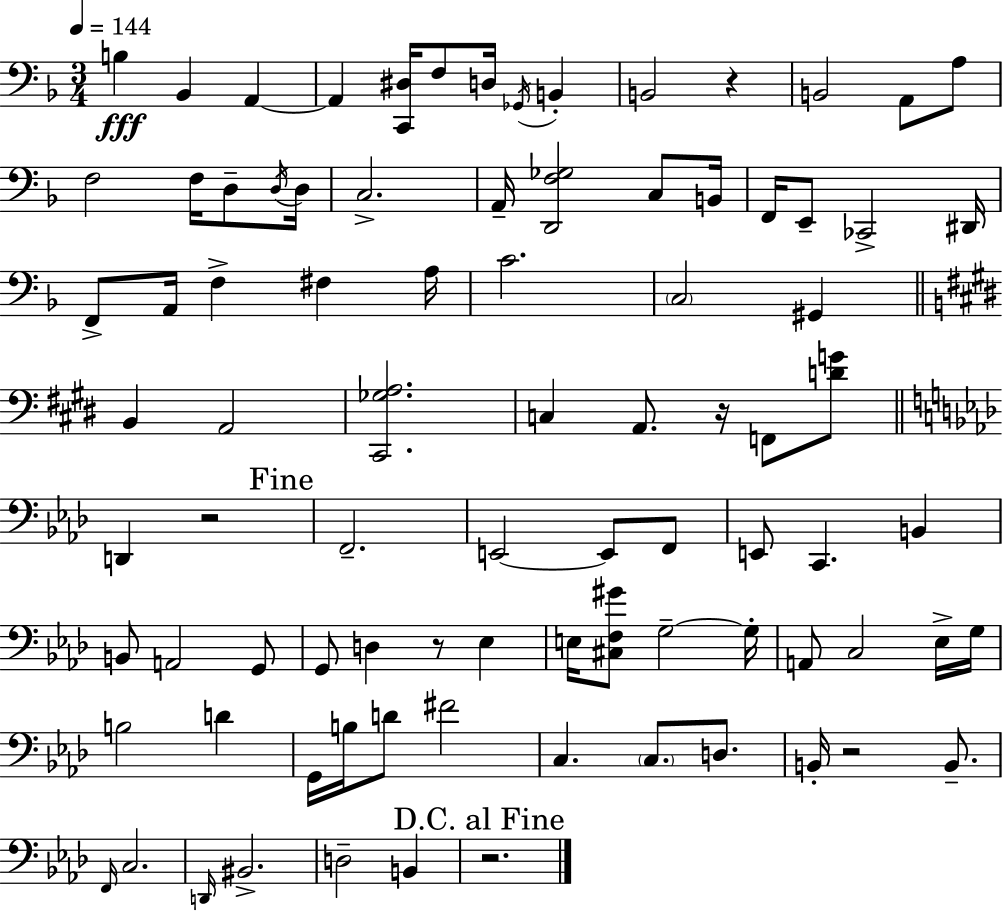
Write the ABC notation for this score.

X:1
T:
M:3/4
L:1/8
Q:1/4=144
K:Dm clef=bass
!fff!=B,2 _B,,2 A,,2- | A,,2 [C,,^D,]/2 F, =D,/2 {/_G,,/2} .=B,,2 | =B,,4 z2 | =B,,4 A,, A, |
F,4 F,/2 !tenuto!D, {/D,/2} D,/2 | !accent!C,6 | !tenuto!A,,/2 [D,,F,_G,]4 C, =B,,/2 | F,,/2 !tenuto!E,, !accent!_C,,4 ^D,,/2 |
!accent!F,, A,,/2 !accent!F,2 ^F,2 A,/2 | C6 | C,4 ^G,,2 ||
K:E clef=bass
B,,2 A,,4 | [C,,_G,A,]6 | =C,2 A,,3/2 z/2 =F,, [=D=G] ||
K:Ab clef=bass
=D,,2 z4 "^Fine"| !tenuto!F,,6 | =E,,4- =E,, F,, | =E,, C,,3 =B,,2 |
=B,, =A,,4 G,, | G,, =D,2 z E,2 | =E,/2 [^C,F,^G] !tenuto!=G,4- .=G,/2 | =A,, C,4 !accent!E,/2 G,/2 |
=B,4 =D2 | G,,/2 =B,/2 =D ^F4 | C,3 C,3/2 =D,3/2 | .=B,,/2 z4 !tenuto!=B,,3/2 |
{F,,/2} C,6 | {=D,,/2} !accent!^B,,6 | !tenuto!=D,4 =B,,2 | z6 "^D.C. al Fine"|]